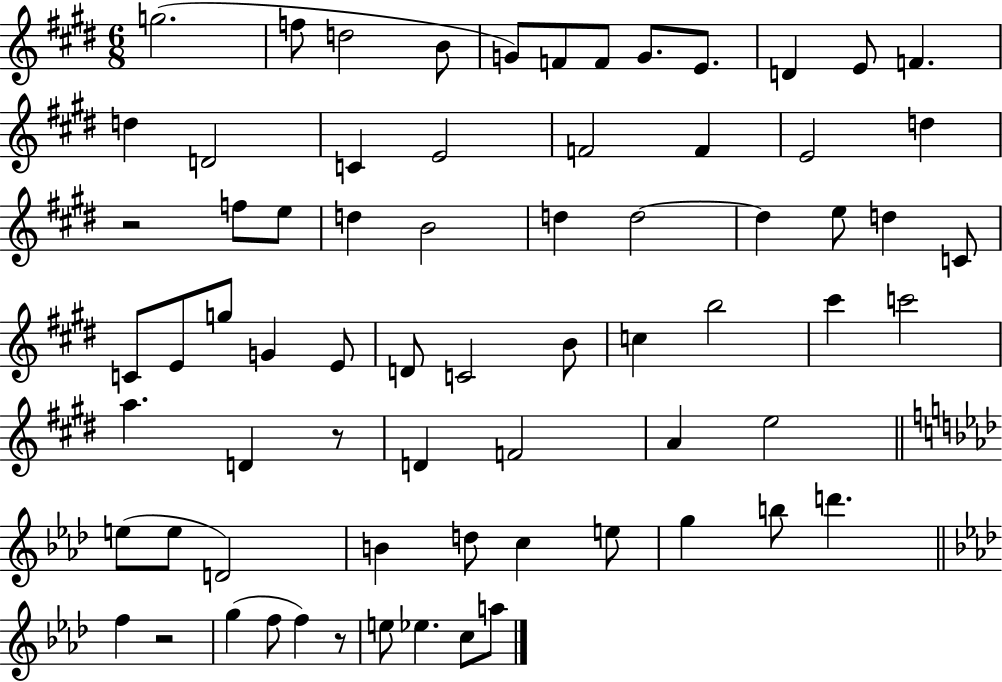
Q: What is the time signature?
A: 6/8